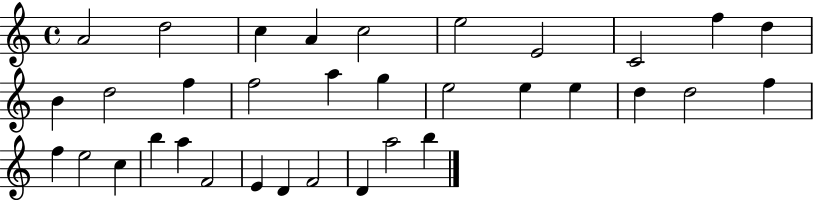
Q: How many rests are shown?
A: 0